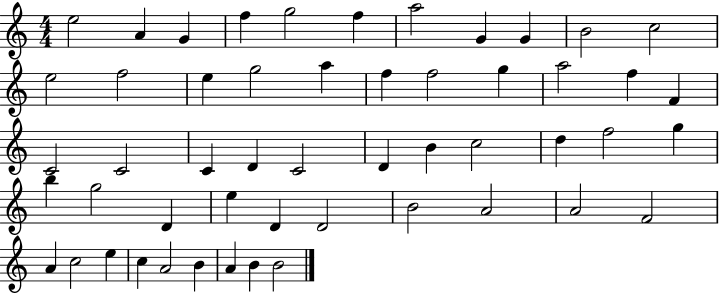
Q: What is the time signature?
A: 4/4